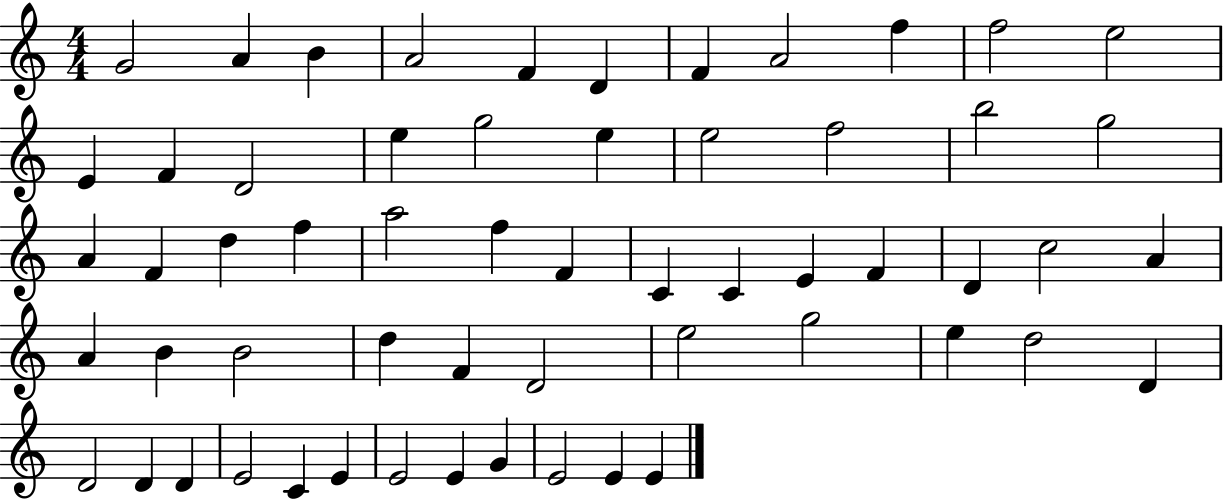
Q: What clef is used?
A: treble